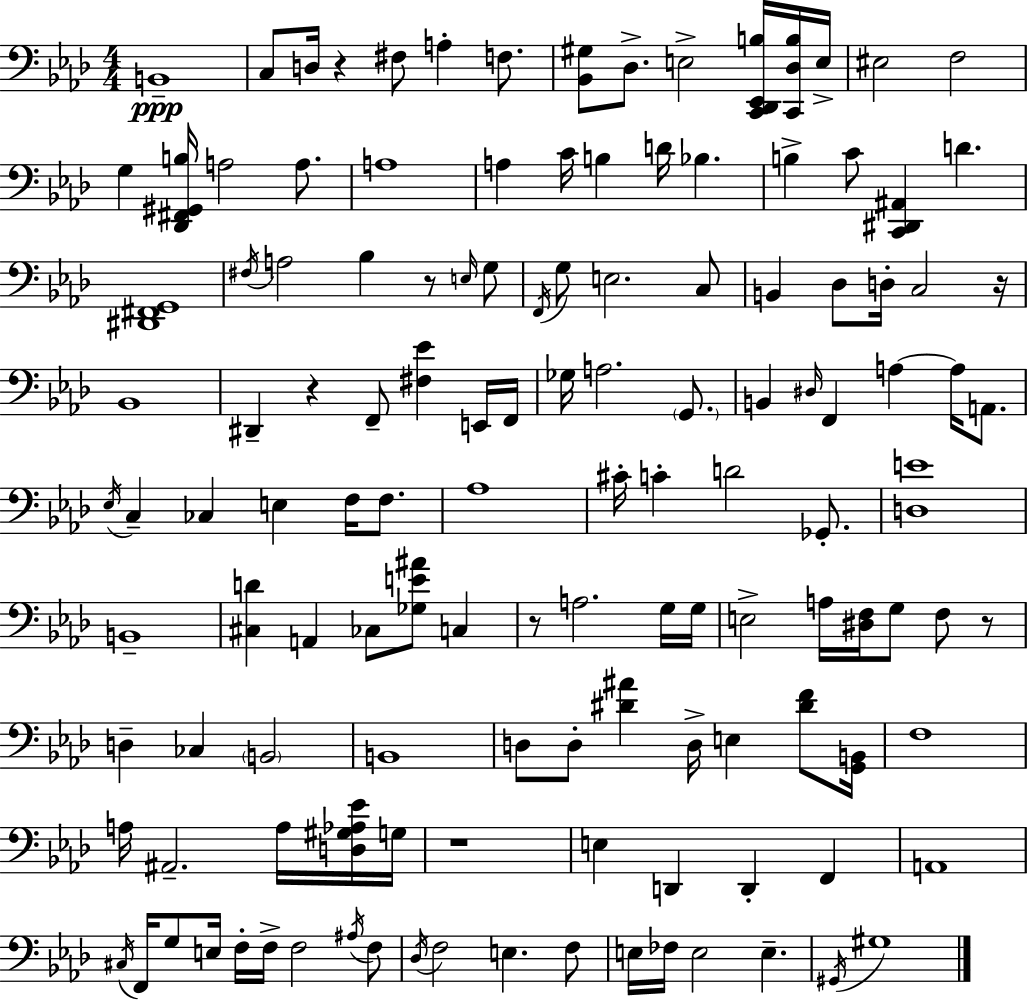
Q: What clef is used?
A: bass